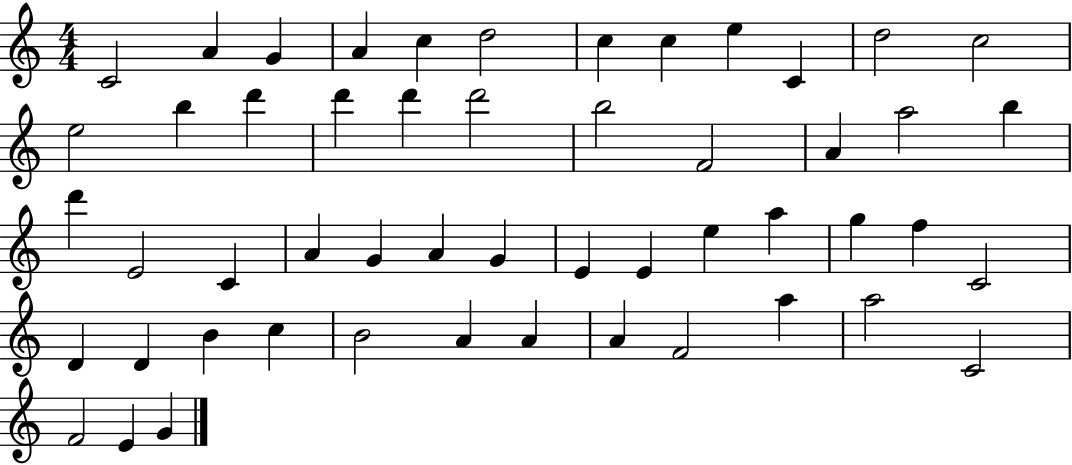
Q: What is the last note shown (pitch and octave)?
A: G4